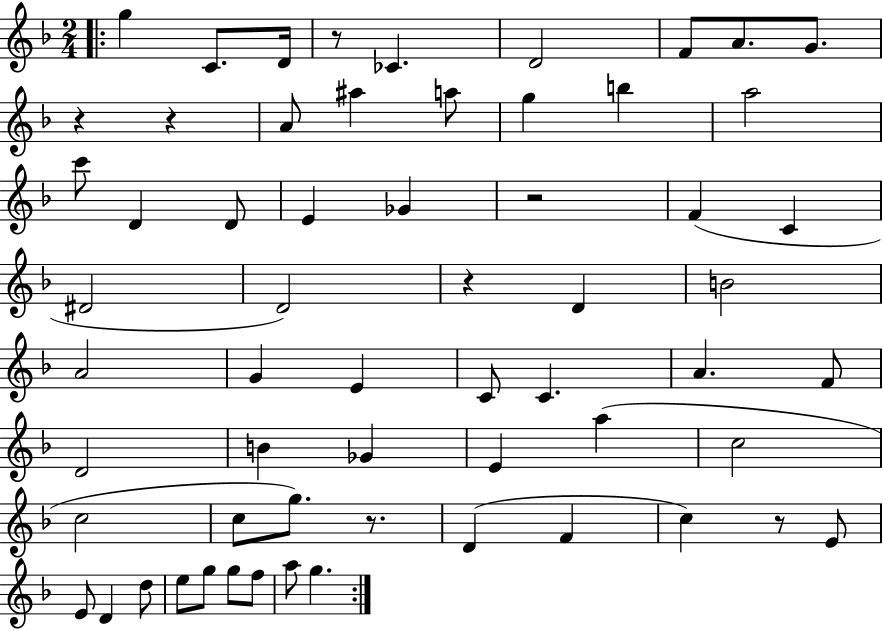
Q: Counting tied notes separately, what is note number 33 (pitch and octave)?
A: D4